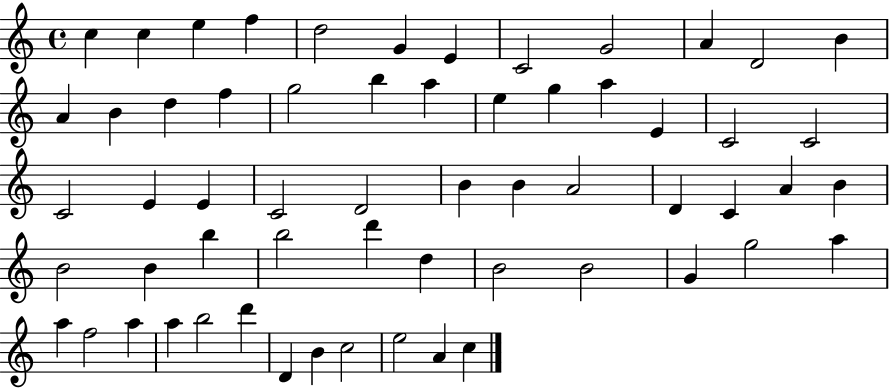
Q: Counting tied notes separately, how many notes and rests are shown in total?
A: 60